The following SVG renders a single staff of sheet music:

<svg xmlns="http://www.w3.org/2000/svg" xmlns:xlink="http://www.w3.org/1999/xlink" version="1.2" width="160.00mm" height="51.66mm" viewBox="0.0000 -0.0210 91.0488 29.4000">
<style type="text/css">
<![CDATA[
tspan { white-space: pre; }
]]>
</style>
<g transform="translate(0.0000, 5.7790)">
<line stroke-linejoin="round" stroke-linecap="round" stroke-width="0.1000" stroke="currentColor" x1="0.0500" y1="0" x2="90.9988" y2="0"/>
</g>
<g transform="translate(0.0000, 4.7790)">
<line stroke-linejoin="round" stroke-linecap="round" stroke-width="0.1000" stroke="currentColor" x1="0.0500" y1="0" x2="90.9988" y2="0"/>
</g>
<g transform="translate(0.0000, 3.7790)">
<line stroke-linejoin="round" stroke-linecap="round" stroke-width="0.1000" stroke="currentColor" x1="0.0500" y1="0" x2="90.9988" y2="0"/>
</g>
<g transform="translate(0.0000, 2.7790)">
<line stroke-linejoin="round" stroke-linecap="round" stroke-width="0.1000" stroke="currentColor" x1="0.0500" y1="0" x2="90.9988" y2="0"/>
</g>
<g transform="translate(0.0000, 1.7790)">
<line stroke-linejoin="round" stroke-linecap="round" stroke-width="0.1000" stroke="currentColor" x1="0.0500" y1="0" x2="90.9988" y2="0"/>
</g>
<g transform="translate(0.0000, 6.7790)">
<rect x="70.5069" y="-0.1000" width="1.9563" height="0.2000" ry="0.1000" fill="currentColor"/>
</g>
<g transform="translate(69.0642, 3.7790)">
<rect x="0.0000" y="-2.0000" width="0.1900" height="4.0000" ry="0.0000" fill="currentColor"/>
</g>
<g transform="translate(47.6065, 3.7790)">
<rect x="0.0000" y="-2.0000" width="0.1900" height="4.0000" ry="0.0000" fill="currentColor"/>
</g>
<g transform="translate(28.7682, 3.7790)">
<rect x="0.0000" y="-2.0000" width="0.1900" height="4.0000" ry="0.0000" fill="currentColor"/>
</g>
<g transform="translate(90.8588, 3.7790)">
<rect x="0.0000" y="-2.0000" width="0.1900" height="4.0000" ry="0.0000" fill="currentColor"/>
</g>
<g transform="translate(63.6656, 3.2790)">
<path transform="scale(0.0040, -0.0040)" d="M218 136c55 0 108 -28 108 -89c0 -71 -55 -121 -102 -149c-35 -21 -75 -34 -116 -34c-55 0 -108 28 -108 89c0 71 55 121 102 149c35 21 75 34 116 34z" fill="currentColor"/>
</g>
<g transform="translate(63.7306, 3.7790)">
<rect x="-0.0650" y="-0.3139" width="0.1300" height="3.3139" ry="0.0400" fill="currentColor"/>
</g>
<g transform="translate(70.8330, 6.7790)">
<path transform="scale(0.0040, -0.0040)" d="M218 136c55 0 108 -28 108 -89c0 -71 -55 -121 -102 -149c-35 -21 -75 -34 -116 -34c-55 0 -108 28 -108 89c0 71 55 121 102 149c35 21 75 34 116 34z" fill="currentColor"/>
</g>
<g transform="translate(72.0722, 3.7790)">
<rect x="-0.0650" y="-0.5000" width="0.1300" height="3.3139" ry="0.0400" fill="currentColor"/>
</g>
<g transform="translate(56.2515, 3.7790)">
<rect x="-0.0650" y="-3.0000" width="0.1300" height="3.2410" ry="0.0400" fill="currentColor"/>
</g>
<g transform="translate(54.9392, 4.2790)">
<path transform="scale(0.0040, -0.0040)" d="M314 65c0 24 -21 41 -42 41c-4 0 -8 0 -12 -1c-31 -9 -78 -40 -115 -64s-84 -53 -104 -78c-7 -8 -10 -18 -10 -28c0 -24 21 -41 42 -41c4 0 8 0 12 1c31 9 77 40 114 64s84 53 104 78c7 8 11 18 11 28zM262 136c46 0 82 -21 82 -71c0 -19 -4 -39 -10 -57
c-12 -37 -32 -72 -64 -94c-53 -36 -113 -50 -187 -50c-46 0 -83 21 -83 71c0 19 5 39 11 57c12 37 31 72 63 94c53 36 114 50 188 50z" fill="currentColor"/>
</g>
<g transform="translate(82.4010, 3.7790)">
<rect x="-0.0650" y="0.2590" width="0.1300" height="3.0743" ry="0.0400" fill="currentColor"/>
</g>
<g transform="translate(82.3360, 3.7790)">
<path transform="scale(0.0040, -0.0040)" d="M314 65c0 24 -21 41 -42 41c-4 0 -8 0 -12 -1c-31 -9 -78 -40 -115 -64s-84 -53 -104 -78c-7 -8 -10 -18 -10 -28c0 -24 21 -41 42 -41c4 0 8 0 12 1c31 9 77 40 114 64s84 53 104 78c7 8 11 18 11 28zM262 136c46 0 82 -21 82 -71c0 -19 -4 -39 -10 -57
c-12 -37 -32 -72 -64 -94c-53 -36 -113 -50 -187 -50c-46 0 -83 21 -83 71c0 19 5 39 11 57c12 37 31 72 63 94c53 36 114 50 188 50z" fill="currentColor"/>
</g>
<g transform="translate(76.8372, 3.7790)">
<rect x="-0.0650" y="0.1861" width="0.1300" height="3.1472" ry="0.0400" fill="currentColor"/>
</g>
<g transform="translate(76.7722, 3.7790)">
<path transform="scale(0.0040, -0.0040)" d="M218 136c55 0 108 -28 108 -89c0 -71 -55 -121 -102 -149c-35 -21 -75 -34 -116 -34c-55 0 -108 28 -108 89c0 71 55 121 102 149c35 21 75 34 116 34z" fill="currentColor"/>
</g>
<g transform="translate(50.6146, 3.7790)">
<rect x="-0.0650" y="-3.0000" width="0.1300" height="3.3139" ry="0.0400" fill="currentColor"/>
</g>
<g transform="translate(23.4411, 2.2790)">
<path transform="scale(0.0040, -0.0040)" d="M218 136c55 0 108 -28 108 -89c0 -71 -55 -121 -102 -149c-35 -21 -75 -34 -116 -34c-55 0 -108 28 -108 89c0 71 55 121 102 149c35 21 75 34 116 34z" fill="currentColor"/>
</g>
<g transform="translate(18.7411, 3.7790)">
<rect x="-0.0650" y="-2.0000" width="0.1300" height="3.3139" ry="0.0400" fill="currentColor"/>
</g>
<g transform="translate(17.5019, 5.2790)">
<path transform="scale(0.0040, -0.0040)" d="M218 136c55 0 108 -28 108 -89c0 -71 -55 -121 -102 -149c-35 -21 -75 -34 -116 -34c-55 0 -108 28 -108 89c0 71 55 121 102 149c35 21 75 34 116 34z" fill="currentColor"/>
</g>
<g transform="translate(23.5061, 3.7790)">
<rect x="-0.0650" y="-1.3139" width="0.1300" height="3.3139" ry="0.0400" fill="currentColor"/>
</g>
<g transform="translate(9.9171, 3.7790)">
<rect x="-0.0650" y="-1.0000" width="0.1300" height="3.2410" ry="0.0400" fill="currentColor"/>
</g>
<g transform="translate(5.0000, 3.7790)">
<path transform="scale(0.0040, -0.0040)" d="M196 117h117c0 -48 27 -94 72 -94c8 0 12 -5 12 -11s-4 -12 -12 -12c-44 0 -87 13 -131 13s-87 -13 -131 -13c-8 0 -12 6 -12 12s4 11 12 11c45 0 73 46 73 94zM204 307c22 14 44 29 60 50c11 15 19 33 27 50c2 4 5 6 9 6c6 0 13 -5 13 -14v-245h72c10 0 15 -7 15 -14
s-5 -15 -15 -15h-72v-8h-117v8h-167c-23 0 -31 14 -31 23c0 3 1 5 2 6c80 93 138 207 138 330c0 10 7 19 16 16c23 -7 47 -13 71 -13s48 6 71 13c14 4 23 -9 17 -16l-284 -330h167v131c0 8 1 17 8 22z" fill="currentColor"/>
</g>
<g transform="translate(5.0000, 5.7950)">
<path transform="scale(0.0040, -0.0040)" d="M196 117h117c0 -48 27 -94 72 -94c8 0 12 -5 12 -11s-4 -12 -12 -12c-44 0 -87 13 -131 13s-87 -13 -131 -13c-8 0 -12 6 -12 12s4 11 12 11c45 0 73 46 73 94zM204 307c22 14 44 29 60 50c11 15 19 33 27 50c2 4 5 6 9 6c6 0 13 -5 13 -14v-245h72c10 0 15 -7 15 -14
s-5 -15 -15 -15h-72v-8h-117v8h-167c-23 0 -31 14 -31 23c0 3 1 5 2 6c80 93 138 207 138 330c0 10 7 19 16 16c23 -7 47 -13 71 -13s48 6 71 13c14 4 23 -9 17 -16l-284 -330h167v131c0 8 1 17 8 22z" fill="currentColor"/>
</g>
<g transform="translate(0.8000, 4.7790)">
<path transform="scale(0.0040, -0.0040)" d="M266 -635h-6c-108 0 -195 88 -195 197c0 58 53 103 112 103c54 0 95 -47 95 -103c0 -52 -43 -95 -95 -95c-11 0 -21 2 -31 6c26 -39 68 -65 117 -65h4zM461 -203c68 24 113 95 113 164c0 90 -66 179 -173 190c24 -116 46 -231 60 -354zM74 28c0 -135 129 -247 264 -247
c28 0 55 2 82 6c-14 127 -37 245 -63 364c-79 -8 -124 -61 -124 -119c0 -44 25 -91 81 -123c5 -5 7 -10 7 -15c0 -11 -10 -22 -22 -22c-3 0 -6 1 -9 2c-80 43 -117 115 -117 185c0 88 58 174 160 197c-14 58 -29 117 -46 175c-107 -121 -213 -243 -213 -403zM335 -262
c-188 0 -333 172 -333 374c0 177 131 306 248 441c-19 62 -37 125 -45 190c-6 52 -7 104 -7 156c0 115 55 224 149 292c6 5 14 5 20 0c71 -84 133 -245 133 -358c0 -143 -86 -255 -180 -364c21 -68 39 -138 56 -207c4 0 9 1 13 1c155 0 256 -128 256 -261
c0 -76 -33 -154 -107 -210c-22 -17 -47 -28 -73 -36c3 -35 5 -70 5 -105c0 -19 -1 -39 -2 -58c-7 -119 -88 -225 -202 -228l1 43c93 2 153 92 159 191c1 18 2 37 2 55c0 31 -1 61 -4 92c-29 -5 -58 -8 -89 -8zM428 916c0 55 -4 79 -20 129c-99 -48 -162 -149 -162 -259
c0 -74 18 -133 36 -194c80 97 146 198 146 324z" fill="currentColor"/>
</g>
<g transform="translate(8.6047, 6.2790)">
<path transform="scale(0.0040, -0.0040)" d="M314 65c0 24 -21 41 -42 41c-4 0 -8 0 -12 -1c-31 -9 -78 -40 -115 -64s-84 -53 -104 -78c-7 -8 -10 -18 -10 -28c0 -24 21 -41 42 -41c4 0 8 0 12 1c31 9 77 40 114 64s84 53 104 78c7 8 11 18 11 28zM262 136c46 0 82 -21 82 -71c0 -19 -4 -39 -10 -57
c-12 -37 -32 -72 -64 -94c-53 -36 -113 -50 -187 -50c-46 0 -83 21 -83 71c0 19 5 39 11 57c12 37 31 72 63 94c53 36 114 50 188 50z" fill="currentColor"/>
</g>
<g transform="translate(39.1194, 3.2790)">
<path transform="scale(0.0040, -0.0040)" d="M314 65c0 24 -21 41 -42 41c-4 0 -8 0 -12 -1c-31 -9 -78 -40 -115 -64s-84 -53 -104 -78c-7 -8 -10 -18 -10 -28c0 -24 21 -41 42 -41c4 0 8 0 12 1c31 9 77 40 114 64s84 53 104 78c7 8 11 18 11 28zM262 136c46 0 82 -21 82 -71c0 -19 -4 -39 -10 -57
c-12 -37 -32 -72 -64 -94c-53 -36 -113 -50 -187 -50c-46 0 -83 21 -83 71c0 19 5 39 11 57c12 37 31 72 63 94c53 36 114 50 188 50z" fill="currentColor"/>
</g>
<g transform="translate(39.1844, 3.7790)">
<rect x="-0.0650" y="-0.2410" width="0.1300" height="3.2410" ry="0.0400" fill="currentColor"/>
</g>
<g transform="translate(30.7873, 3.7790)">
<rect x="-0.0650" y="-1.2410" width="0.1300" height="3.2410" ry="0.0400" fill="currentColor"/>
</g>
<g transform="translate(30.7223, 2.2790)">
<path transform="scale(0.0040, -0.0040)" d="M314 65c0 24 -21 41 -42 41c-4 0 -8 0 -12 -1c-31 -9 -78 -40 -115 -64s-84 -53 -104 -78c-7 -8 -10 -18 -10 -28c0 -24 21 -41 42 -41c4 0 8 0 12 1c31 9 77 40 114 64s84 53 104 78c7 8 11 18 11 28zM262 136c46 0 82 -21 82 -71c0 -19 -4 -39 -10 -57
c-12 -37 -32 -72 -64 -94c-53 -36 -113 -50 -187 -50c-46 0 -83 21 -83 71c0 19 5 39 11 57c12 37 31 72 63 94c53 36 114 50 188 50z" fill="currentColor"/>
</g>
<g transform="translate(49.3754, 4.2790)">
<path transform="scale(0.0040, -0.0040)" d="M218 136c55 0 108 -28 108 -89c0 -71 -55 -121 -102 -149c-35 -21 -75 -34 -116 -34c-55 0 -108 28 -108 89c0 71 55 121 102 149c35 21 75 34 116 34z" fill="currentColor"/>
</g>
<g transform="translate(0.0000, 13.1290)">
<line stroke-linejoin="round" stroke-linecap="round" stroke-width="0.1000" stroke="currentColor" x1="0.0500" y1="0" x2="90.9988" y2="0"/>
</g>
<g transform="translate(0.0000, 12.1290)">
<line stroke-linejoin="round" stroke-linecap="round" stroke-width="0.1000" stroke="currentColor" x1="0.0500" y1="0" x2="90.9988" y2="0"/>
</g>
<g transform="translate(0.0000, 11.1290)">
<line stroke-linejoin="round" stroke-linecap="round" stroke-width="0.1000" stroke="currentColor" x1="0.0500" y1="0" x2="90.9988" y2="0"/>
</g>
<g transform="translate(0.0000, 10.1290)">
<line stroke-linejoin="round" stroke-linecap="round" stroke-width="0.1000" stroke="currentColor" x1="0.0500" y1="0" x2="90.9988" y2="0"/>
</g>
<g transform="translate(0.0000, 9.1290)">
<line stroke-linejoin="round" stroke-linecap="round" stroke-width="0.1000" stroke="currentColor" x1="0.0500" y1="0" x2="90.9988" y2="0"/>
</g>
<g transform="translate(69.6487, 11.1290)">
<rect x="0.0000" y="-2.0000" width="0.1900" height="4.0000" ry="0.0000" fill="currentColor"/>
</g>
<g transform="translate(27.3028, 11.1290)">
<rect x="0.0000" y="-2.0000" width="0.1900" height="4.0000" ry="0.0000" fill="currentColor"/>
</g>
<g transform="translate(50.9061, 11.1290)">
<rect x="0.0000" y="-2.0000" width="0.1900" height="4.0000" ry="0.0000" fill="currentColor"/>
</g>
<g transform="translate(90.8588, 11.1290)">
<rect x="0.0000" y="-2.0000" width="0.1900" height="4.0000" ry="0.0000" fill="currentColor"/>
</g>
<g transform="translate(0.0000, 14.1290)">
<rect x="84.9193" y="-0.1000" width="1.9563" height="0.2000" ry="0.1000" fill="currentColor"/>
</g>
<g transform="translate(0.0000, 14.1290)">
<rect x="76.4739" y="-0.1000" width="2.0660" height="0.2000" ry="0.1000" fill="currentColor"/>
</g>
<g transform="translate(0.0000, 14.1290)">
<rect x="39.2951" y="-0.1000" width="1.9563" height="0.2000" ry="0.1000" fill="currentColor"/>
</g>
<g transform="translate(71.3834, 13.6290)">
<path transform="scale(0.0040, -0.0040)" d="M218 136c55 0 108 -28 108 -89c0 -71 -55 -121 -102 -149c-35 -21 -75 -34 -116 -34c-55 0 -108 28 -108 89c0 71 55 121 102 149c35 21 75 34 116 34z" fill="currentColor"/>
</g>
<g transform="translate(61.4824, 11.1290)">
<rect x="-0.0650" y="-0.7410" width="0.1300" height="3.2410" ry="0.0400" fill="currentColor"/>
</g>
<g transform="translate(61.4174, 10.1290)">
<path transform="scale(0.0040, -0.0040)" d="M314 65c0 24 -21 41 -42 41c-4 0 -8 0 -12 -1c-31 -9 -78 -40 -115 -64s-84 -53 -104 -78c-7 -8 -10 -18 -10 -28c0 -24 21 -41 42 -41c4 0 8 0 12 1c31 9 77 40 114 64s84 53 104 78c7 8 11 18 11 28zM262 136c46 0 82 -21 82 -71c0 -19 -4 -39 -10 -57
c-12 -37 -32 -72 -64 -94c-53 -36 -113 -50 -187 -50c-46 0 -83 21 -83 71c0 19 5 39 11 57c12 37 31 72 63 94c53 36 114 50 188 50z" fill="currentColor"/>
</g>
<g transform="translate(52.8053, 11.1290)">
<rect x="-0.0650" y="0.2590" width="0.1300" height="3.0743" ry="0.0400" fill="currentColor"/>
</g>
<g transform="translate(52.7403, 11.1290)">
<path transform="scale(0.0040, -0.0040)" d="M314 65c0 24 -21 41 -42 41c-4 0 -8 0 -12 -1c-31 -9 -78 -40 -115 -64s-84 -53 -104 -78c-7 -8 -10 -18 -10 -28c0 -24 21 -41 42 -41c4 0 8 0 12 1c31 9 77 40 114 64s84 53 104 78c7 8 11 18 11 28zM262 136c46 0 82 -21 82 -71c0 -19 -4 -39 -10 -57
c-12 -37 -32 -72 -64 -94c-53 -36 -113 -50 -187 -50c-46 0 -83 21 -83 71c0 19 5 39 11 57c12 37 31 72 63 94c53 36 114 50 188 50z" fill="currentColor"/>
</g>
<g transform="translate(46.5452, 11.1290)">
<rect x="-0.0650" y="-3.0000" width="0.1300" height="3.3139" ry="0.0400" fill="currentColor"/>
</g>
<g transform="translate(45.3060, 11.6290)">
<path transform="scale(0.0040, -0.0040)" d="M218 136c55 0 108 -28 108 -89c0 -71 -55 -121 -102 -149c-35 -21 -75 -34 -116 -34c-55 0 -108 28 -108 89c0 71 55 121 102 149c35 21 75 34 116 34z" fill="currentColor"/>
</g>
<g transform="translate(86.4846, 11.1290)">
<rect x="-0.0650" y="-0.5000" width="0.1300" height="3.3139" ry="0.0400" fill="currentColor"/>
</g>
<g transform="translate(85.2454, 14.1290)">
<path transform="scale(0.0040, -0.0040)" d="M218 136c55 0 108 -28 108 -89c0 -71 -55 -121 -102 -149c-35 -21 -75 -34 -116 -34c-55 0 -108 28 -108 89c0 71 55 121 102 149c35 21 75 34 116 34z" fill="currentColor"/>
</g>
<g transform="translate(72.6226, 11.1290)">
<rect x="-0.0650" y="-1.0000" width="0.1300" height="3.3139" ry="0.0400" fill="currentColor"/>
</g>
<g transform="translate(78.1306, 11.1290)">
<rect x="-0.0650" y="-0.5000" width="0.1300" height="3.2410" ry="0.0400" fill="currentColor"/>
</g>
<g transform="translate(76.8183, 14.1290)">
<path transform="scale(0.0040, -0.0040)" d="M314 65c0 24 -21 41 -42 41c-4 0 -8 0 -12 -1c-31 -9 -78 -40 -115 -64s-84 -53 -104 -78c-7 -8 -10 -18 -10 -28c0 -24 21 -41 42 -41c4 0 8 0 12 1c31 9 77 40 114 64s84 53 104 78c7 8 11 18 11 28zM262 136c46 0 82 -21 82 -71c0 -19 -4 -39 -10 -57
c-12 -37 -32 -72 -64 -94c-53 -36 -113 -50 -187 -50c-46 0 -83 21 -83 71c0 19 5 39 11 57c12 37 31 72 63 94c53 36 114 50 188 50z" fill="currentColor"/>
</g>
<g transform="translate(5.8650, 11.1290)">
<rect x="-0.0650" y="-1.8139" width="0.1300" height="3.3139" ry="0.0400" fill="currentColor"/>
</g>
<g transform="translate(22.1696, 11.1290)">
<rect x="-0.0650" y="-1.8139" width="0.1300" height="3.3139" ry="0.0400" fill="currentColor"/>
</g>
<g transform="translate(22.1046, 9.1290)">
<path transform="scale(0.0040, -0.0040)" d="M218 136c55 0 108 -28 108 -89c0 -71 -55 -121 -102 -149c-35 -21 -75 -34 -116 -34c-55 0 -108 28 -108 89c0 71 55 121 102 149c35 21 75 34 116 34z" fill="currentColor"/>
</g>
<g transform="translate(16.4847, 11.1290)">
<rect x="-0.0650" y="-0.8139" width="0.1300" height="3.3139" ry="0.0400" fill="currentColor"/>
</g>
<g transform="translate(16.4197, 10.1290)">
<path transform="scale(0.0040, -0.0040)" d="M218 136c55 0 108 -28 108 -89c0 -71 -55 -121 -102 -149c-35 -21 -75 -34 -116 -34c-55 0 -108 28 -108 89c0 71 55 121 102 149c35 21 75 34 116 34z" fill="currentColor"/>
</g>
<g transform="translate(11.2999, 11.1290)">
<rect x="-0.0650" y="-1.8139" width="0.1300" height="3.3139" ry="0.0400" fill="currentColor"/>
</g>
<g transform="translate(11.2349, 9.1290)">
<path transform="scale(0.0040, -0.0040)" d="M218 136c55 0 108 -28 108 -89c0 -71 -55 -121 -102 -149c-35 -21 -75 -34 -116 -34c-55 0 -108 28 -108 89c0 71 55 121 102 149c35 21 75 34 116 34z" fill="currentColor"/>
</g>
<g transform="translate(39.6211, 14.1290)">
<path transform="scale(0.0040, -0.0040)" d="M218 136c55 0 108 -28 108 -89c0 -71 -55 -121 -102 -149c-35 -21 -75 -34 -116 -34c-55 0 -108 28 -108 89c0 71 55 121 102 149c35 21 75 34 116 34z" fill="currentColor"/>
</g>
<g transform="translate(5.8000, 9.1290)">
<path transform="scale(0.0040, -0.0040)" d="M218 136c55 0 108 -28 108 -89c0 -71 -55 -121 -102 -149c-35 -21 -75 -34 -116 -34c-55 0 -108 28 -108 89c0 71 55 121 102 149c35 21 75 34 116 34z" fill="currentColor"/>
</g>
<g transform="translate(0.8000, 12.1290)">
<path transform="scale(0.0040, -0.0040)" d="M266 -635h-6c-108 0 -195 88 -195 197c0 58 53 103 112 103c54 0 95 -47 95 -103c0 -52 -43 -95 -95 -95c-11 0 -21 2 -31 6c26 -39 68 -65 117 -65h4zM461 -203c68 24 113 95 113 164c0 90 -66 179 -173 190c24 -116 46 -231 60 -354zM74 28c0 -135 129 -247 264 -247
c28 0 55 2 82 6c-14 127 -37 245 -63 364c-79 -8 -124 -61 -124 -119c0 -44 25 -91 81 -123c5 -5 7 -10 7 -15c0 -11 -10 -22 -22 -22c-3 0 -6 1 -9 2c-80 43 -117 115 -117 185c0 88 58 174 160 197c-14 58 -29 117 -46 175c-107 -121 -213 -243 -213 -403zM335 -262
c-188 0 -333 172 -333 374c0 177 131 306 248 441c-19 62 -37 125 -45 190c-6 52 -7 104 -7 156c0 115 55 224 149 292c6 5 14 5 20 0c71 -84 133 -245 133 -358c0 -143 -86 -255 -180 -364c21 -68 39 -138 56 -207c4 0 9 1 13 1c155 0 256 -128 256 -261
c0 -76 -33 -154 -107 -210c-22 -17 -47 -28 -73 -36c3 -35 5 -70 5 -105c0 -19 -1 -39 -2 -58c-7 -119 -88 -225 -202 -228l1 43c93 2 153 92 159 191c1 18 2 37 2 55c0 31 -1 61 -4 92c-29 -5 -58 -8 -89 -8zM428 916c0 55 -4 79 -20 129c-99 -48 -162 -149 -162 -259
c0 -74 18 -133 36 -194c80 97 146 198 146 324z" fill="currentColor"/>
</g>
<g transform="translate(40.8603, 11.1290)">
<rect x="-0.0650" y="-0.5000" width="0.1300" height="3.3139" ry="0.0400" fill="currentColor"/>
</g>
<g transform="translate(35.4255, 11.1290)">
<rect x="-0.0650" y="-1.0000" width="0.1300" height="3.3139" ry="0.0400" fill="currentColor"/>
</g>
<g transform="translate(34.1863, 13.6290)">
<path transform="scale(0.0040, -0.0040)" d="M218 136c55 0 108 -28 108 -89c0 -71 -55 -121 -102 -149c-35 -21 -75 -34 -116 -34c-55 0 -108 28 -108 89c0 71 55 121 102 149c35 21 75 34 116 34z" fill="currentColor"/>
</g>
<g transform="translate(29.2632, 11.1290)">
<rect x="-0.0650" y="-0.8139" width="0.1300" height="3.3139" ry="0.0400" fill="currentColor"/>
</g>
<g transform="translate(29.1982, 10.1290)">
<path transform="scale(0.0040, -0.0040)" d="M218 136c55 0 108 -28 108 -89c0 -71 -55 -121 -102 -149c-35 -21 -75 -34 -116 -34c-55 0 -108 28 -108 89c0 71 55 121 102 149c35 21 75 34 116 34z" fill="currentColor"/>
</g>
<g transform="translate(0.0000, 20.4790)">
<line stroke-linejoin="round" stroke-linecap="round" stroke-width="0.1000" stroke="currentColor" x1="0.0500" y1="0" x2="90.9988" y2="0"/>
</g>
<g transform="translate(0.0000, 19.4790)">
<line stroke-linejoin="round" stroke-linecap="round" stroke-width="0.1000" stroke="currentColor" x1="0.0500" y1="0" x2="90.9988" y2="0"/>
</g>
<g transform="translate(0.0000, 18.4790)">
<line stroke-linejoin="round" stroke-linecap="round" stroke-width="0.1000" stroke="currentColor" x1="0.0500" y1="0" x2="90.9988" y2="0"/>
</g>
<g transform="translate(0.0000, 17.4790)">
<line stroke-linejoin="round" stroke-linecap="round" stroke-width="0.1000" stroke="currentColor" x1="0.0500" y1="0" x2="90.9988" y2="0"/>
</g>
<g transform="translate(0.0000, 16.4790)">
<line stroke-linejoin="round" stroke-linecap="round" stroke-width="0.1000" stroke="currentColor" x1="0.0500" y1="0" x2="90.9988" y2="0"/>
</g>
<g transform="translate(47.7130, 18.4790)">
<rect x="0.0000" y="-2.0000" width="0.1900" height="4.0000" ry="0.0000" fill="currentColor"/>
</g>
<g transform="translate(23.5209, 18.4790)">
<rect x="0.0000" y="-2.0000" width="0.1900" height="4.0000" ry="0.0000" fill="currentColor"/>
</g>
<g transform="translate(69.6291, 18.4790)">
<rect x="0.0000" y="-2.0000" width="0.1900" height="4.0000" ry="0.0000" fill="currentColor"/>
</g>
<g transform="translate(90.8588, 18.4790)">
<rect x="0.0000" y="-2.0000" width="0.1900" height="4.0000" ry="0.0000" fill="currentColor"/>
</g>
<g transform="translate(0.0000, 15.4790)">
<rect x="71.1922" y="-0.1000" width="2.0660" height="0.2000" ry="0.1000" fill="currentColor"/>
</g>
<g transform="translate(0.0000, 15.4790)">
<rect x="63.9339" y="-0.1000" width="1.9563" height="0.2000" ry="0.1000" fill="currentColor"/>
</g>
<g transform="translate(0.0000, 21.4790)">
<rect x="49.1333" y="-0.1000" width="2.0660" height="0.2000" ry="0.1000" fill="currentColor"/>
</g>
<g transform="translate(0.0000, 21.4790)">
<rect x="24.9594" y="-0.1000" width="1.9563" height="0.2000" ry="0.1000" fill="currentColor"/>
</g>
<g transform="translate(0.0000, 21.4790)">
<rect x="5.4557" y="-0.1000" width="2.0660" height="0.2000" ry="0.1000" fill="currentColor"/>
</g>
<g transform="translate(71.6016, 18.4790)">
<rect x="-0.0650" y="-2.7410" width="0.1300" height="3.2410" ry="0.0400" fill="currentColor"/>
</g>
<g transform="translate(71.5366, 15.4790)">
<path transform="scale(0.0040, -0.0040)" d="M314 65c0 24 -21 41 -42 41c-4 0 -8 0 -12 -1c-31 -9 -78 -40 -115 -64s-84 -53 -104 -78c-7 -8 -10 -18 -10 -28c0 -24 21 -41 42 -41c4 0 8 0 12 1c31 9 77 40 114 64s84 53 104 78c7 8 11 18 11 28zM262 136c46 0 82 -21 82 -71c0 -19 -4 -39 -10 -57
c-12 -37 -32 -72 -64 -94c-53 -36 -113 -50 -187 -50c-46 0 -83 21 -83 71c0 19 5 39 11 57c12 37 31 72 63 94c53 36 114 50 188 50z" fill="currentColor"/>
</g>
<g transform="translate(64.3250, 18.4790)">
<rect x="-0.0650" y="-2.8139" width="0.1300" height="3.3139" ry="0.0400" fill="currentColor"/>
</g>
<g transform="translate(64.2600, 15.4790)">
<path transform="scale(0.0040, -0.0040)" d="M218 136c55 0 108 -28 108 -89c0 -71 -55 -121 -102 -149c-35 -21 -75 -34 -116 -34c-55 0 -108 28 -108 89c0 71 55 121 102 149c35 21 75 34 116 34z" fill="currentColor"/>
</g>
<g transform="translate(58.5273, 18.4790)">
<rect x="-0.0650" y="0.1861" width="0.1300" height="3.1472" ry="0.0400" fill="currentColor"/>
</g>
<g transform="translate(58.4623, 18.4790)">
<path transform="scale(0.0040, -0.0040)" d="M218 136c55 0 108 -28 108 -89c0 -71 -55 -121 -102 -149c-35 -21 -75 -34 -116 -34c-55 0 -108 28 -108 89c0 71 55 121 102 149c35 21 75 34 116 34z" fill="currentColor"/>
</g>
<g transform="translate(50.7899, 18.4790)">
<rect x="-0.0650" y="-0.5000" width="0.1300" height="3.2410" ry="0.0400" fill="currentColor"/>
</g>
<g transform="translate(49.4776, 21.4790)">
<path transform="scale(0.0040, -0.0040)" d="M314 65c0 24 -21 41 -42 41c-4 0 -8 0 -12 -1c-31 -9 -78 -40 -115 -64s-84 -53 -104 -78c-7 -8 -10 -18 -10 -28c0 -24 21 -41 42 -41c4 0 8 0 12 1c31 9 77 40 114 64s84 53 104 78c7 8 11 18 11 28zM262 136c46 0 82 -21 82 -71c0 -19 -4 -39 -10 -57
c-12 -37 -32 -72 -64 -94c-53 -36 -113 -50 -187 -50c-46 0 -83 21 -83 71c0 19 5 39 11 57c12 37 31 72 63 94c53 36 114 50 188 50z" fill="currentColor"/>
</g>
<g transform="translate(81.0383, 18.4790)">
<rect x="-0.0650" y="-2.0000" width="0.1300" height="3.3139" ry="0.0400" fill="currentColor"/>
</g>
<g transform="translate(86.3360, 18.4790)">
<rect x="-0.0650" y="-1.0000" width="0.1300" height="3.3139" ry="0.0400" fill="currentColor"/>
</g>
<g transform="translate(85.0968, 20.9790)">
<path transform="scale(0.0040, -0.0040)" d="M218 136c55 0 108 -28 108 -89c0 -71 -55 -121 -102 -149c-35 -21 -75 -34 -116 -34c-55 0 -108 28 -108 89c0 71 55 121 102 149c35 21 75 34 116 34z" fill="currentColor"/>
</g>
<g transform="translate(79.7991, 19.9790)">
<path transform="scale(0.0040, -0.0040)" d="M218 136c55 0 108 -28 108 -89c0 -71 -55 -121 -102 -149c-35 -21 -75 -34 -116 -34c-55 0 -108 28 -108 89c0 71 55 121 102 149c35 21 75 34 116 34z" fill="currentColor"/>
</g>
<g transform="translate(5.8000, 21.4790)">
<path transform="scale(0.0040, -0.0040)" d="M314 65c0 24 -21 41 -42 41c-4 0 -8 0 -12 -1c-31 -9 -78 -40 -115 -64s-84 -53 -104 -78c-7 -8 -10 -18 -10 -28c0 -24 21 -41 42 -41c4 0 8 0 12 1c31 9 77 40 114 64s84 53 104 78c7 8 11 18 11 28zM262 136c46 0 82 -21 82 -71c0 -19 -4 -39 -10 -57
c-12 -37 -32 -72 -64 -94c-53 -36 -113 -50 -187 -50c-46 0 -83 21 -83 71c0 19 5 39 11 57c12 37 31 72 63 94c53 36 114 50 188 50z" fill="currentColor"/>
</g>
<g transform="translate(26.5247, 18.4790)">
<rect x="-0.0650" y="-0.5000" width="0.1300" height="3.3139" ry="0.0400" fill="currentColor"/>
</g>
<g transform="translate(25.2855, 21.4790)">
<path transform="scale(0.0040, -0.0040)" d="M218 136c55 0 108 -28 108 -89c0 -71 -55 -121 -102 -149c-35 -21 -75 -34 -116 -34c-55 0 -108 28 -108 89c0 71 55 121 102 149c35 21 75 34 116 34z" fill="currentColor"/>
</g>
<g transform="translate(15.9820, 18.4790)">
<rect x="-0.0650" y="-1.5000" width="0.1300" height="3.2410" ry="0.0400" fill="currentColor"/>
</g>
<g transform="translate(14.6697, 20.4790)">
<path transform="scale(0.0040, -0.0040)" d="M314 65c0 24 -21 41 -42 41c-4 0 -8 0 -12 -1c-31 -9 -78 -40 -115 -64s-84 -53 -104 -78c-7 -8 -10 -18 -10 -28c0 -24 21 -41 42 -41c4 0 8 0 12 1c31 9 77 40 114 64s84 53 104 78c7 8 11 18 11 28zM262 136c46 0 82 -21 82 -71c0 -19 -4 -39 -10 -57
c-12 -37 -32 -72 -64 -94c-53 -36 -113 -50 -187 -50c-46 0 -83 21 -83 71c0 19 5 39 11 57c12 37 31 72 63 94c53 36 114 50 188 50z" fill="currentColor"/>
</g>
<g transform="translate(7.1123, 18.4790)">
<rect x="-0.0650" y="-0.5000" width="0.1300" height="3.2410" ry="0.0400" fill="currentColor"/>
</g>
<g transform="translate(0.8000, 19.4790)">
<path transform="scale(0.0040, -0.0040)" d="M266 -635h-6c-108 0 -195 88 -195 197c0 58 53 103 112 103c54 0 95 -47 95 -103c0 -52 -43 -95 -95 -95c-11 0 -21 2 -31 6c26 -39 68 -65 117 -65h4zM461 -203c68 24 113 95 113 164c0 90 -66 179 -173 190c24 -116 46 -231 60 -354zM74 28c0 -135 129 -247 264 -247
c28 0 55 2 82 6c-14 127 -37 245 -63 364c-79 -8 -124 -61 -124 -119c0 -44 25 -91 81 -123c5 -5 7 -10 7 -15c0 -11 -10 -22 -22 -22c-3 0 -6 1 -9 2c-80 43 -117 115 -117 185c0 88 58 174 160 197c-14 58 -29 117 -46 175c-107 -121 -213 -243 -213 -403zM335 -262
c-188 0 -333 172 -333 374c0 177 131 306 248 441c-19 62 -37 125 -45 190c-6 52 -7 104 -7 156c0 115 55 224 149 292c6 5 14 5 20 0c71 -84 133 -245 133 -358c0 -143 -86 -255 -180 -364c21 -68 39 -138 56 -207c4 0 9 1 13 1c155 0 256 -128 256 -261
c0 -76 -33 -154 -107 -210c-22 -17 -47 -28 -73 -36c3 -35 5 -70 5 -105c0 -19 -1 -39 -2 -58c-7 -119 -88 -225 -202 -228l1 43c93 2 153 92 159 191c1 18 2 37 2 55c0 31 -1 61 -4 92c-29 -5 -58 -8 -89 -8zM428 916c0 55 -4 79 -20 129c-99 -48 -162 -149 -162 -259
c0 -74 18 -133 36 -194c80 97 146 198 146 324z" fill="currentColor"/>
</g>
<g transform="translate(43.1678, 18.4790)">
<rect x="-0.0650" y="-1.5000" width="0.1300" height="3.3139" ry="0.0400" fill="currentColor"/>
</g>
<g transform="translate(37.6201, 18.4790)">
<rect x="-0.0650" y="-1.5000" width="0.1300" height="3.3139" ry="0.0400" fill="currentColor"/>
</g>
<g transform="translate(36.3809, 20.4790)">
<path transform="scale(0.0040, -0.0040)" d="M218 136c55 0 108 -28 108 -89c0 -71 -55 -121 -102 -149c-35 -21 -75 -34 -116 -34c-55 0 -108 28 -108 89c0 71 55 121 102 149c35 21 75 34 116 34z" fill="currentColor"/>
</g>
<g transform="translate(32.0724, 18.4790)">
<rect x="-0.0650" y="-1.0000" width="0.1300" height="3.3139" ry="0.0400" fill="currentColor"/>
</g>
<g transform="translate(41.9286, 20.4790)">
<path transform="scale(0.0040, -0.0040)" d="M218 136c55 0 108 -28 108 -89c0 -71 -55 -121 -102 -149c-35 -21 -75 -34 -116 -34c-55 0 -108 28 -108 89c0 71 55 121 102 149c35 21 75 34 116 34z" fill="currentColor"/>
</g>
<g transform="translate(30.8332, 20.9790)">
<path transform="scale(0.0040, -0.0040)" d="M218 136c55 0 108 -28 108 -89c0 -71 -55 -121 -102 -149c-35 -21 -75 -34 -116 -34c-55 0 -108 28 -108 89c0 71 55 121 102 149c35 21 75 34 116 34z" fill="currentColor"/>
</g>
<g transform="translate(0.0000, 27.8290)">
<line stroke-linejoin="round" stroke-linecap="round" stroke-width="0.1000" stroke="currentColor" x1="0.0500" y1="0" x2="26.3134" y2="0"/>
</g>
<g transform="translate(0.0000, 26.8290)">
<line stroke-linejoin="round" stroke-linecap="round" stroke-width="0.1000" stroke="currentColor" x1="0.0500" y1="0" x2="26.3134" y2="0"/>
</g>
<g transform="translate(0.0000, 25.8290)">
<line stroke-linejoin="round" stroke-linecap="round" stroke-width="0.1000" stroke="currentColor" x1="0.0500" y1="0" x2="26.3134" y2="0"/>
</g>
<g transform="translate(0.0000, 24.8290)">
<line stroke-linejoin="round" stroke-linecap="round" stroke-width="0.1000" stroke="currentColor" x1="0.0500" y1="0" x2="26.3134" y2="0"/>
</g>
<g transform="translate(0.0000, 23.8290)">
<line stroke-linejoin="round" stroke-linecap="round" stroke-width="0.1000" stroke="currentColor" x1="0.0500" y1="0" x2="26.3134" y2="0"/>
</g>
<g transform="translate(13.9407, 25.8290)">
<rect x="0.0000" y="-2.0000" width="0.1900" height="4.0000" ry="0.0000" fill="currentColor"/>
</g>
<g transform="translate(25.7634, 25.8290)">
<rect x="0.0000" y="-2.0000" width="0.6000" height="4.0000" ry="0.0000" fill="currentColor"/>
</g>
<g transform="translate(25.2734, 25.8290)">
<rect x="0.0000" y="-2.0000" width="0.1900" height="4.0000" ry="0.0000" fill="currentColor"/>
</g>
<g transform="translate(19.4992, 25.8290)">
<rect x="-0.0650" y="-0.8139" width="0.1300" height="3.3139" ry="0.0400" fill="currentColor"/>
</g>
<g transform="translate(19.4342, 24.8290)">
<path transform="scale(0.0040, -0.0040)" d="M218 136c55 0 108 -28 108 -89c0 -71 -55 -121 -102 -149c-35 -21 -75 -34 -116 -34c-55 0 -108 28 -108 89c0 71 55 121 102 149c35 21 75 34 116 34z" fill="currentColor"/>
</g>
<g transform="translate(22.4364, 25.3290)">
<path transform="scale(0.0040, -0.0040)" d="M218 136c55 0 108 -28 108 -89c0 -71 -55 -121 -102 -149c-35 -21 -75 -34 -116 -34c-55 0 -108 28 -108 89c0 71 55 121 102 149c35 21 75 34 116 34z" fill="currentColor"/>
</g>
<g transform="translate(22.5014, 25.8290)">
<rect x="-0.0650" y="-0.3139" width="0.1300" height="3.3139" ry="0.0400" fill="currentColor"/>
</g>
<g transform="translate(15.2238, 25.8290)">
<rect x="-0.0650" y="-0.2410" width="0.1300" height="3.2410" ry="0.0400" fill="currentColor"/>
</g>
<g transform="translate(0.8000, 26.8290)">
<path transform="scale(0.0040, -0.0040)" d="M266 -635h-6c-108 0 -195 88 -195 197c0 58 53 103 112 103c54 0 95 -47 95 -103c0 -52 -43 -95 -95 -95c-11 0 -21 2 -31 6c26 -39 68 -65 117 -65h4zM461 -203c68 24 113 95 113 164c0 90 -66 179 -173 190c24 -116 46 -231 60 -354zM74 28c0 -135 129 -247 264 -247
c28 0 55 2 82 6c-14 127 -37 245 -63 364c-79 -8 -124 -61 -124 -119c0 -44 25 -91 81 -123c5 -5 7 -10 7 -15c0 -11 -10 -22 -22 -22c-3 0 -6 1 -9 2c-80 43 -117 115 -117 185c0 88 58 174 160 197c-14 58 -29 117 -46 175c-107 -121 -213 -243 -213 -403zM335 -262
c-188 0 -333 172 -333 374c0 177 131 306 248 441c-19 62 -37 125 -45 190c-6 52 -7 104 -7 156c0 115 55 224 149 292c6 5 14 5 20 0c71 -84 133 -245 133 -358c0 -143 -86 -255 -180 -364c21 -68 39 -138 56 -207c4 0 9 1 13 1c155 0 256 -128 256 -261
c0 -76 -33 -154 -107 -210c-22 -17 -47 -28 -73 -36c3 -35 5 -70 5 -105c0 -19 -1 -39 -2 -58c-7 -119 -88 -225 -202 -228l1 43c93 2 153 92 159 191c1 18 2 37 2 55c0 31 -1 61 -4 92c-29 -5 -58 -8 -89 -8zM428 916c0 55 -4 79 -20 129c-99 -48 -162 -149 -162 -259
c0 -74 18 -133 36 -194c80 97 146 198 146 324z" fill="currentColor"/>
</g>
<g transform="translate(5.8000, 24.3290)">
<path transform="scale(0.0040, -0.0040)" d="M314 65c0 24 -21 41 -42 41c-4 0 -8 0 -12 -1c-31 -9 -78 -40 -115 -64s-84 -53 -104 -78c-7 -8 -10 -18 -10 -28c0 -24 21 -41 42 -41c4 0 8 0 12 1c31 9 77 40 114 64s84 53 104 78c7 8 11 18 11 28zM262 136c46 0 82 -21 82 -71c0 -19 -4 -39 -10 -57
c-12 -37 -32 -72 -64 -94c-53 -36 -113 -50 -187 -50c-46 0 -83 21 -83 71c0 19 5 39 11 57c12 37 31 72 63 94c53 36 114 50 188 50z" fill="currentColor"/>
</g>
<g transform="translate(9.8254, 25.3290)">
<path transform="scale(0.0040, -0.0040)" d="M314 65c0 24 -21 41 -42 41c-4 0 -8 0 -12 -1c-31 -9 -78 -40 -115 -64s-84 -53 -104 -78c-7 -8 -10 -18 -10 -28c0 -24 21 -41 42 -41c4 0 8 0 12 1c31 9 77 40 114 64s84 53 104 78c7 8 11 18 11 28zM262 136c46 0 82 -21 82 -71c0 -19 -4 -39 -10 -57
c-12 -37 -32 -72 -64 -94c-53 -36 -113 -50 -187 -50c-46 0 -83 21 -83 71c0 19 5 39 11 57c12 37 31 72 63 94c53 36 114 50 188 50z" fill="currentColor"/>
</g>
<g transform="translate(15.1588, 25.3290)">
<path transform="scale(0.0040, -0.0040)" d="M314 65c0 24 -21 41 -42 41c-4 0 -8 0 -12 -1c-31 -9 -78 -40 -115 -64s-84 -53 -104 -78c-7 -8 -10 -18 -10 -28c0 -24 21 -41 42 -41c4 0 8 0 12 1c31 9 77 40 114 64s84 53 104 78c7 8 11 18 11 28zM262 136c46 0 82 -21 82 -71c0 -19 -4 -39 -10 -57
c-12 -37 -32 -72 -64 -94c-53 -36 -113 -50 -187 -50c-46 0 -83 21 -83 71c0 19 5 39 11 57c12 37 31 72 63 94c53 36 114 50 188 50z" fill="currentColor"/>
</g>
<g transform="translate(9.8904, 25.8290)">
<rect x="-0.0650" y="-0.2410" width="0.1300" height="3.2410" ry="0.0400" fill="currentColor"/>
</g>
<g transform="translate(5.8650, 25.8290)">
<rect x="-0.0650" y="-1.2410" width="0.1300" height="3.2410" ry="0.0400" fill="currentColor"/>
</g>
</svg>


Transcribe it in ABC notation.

X:1
T:
M:4/4
L:1/8
K:C
D4 F2 e2 | e4 c4 | A2 A4 c2 | C2 B2 B4 |
f2 f2 d2 f2 | d2 D2 C2 A2 | B4 d4 | D2 C4 C2 |
C4 E4 | C2 D2 E2 E2 | C4 B2 a2 | a4 F2 D2 |
e4 c4 | c4 d2 c2 |]